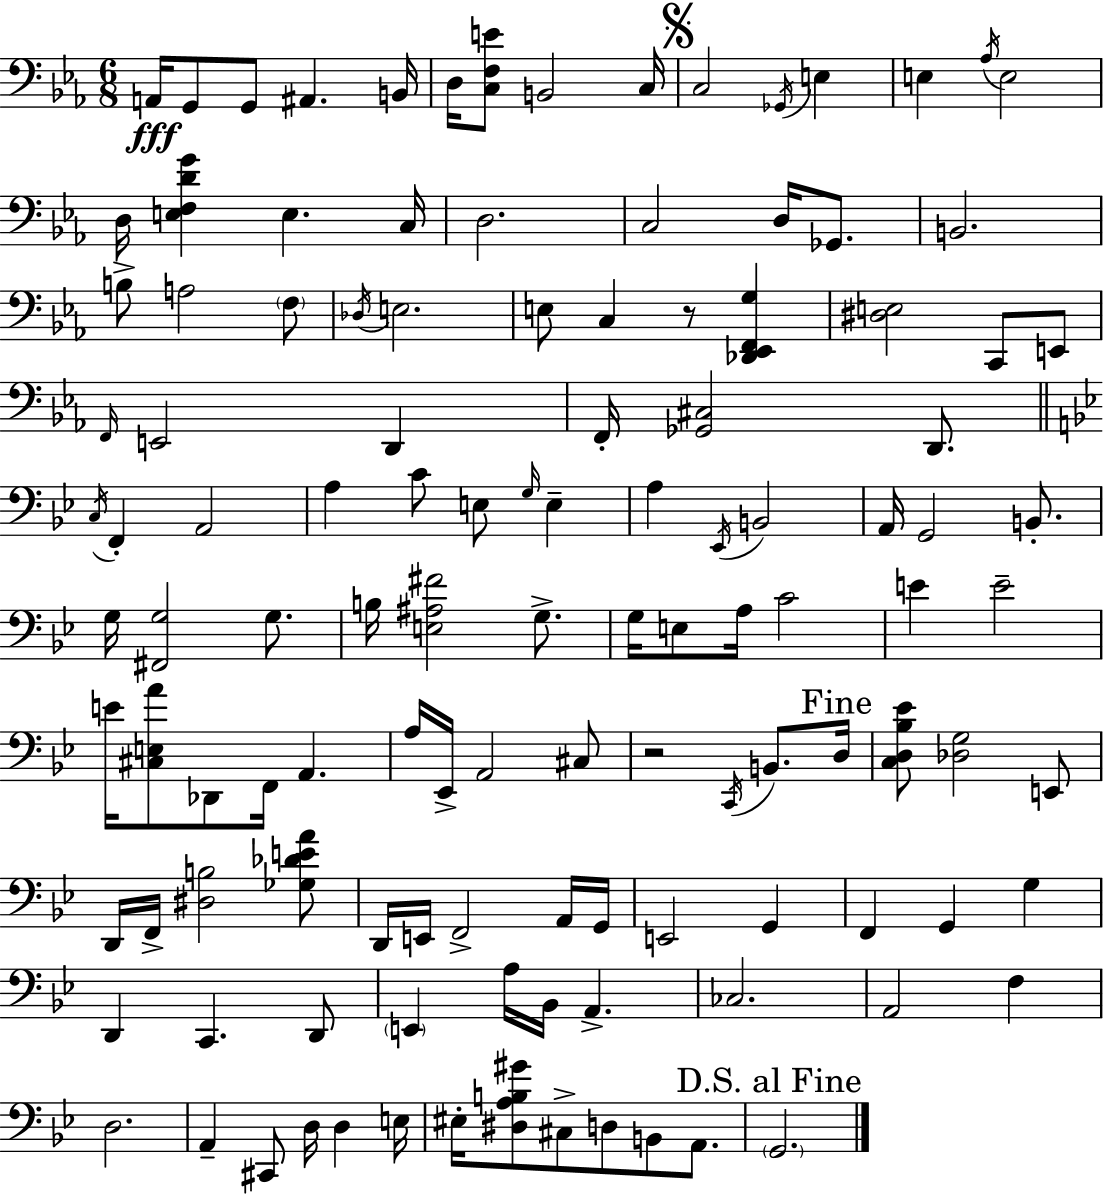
A2/s G2/e G2/e A#2/q. B2/s D3/s [C3,F3,E4]/e B2/h C3/s C3/h {Gb2/s} E3/q E3/q {Ab3/s} E3/h D3/s [E3,F3,D4,G4]/q E3/q. C3/s D3/h. C3/h D3/s Gb2/e. B2/h. B3/e A3/h F3/e {Db3/s} E3/h. E3/e C3/q R/e [Db2,Eb2,F2,G3]/q [D#3,E3]/h C2/e E2/e {F2/s} E2/h D2/q F2/s [Gb2,C#3]/h D2/e. {C3/s} F2/q A2/h A3/q C4/e E3/e {G3/s} E3/q A3/q {Eb2/s} B2/h A2/s G2/h B2/e. G3/s [F#2,G3]/h G3/e. B3/s [E3,A#3,F#4]/h G3/e. G3/s E3/e A3/s C4/h E4/q E4/h E4/s [C#3,E3,A4]/e Db2/e F2/s A2/q. A3/s Eb2/s A2/h C#3/e R/h {C2/s} B2/e. D3/s [C3,D3,Bb3,Eb4]/e [Db3,G3]/h E2/e D2/s F2/s [D#3,B3]/h [Gb3,Db4,E4,A4]/e D2/s E2/s F2/h A2/s G2/s E2/h G2/q F2/q G2/q G3/q D2/q C2/q. D2/e E2/q A3/s Bb2/s A2/q. Cb3/h. A2/h F3/q D3/h. A2/q C#2/e D3/s D3/q E3/s E#3/s [D#3,A3,B3,G#4]/e C#3/e D3/e B2/e A2/e. G2/h.